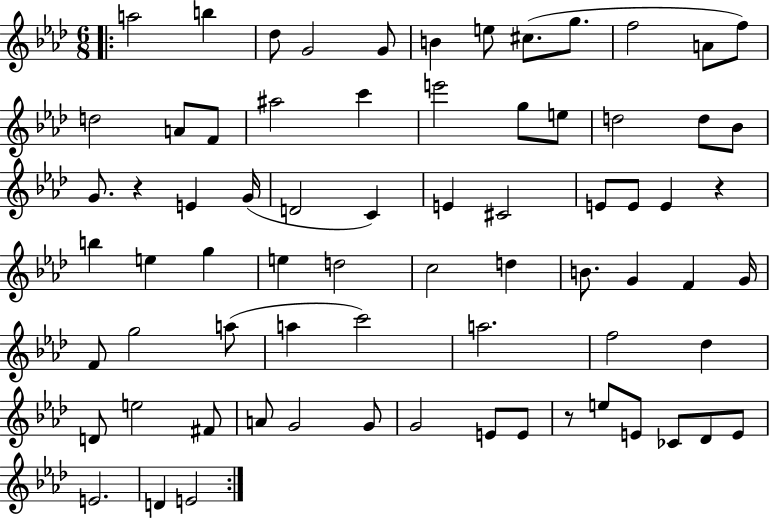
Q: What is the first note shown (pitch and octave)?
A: A5